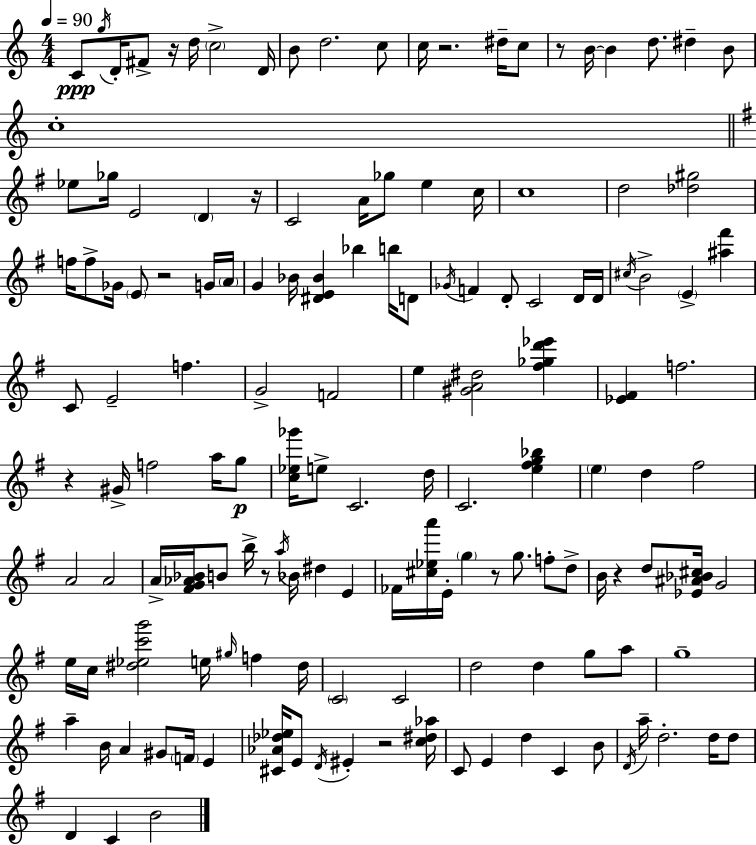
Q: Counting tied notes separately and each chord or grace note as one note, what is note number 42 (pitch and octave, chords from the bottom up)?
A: B5